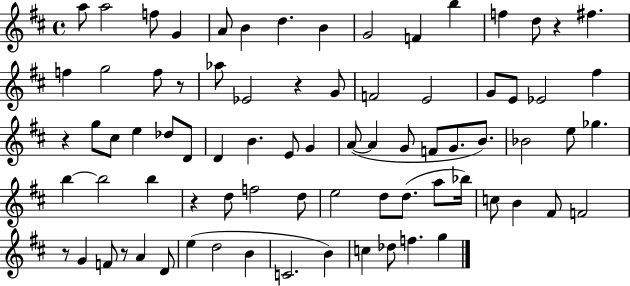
{
  \clef treble
  \time 4/4
  \defaultTimeSignature
  \key d \major
  a''8 a''2 f''8 g'4 | a'8 b'4 d''4. b'4 | g'2 f'4 b''4 | f''4 d''8 r4 fis''4. | \break f''4 g''2 f''8 r8 | aes''8 ees'2 r4 g'8 | f'2 e'2 | g'8 e'8 ees'2 fis''4 | \break r4 g''8 cis''8 e''4 des''8 d'8 | d'4 b'4. e'8 g'4 | a'8~( a'4 g'8 f'8 g'8. b'8.) | bes'2 e''8 ges''4. | \break b''4~ b''2 b''4 | r4 d''8 f''2 d''8 | e''2 d''8 d''8.( a''8 bes''16) | c''8 b'4 fis'8 f'2 | \break r8 g'4 f'8 r8 a'4 d'8 | e''4( d''2 b'4 | c'2. b'4) | c''4 des''8 f''4. g''4 | \break \bar "|."
}